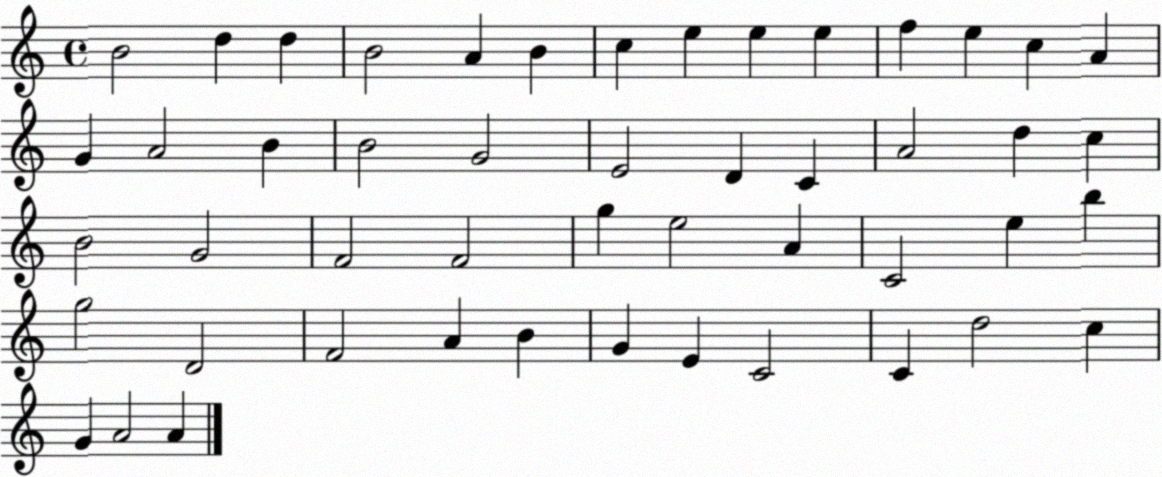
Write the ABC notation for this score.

X:1
T:
M:C
L:1/8
K:C
B4 d2 d2 | B4 A2 B2 | c2 e2 e2 e2 | f2 e2 c2 A2 |
G2 A4 B2 | B4 G4 | E4 D2 C2 | A4 d2 c2 |
B4 G4 | F4 F4 | g2 e4 A2 | C4 e2 b2 |
g4 D4 | F4 A2 B2 | G2 E2 C4 | C2 d4 c2 |
G2 A4 A2 |]